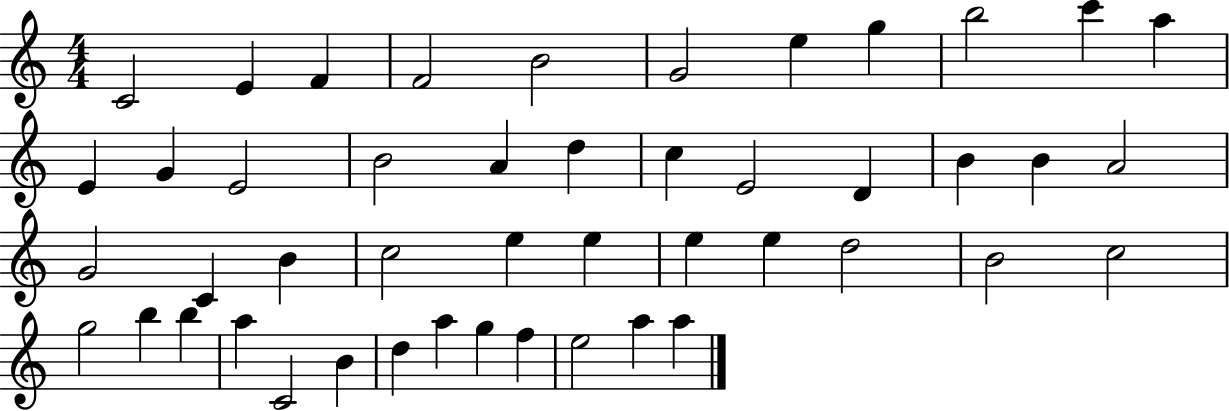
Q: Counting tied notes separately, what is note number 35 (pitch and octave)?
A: G5